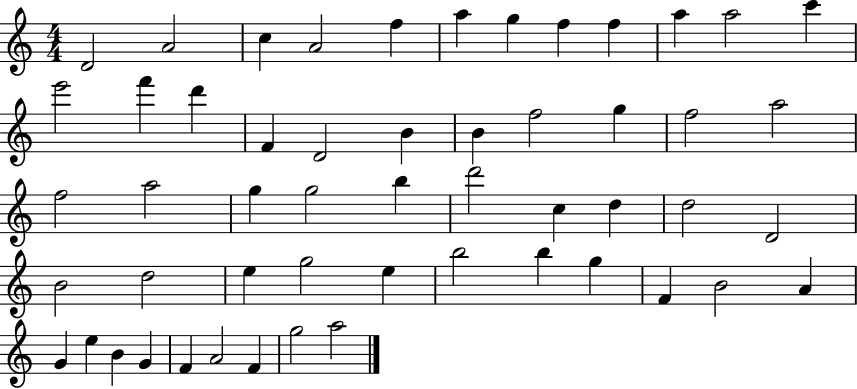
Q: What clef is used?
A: treble